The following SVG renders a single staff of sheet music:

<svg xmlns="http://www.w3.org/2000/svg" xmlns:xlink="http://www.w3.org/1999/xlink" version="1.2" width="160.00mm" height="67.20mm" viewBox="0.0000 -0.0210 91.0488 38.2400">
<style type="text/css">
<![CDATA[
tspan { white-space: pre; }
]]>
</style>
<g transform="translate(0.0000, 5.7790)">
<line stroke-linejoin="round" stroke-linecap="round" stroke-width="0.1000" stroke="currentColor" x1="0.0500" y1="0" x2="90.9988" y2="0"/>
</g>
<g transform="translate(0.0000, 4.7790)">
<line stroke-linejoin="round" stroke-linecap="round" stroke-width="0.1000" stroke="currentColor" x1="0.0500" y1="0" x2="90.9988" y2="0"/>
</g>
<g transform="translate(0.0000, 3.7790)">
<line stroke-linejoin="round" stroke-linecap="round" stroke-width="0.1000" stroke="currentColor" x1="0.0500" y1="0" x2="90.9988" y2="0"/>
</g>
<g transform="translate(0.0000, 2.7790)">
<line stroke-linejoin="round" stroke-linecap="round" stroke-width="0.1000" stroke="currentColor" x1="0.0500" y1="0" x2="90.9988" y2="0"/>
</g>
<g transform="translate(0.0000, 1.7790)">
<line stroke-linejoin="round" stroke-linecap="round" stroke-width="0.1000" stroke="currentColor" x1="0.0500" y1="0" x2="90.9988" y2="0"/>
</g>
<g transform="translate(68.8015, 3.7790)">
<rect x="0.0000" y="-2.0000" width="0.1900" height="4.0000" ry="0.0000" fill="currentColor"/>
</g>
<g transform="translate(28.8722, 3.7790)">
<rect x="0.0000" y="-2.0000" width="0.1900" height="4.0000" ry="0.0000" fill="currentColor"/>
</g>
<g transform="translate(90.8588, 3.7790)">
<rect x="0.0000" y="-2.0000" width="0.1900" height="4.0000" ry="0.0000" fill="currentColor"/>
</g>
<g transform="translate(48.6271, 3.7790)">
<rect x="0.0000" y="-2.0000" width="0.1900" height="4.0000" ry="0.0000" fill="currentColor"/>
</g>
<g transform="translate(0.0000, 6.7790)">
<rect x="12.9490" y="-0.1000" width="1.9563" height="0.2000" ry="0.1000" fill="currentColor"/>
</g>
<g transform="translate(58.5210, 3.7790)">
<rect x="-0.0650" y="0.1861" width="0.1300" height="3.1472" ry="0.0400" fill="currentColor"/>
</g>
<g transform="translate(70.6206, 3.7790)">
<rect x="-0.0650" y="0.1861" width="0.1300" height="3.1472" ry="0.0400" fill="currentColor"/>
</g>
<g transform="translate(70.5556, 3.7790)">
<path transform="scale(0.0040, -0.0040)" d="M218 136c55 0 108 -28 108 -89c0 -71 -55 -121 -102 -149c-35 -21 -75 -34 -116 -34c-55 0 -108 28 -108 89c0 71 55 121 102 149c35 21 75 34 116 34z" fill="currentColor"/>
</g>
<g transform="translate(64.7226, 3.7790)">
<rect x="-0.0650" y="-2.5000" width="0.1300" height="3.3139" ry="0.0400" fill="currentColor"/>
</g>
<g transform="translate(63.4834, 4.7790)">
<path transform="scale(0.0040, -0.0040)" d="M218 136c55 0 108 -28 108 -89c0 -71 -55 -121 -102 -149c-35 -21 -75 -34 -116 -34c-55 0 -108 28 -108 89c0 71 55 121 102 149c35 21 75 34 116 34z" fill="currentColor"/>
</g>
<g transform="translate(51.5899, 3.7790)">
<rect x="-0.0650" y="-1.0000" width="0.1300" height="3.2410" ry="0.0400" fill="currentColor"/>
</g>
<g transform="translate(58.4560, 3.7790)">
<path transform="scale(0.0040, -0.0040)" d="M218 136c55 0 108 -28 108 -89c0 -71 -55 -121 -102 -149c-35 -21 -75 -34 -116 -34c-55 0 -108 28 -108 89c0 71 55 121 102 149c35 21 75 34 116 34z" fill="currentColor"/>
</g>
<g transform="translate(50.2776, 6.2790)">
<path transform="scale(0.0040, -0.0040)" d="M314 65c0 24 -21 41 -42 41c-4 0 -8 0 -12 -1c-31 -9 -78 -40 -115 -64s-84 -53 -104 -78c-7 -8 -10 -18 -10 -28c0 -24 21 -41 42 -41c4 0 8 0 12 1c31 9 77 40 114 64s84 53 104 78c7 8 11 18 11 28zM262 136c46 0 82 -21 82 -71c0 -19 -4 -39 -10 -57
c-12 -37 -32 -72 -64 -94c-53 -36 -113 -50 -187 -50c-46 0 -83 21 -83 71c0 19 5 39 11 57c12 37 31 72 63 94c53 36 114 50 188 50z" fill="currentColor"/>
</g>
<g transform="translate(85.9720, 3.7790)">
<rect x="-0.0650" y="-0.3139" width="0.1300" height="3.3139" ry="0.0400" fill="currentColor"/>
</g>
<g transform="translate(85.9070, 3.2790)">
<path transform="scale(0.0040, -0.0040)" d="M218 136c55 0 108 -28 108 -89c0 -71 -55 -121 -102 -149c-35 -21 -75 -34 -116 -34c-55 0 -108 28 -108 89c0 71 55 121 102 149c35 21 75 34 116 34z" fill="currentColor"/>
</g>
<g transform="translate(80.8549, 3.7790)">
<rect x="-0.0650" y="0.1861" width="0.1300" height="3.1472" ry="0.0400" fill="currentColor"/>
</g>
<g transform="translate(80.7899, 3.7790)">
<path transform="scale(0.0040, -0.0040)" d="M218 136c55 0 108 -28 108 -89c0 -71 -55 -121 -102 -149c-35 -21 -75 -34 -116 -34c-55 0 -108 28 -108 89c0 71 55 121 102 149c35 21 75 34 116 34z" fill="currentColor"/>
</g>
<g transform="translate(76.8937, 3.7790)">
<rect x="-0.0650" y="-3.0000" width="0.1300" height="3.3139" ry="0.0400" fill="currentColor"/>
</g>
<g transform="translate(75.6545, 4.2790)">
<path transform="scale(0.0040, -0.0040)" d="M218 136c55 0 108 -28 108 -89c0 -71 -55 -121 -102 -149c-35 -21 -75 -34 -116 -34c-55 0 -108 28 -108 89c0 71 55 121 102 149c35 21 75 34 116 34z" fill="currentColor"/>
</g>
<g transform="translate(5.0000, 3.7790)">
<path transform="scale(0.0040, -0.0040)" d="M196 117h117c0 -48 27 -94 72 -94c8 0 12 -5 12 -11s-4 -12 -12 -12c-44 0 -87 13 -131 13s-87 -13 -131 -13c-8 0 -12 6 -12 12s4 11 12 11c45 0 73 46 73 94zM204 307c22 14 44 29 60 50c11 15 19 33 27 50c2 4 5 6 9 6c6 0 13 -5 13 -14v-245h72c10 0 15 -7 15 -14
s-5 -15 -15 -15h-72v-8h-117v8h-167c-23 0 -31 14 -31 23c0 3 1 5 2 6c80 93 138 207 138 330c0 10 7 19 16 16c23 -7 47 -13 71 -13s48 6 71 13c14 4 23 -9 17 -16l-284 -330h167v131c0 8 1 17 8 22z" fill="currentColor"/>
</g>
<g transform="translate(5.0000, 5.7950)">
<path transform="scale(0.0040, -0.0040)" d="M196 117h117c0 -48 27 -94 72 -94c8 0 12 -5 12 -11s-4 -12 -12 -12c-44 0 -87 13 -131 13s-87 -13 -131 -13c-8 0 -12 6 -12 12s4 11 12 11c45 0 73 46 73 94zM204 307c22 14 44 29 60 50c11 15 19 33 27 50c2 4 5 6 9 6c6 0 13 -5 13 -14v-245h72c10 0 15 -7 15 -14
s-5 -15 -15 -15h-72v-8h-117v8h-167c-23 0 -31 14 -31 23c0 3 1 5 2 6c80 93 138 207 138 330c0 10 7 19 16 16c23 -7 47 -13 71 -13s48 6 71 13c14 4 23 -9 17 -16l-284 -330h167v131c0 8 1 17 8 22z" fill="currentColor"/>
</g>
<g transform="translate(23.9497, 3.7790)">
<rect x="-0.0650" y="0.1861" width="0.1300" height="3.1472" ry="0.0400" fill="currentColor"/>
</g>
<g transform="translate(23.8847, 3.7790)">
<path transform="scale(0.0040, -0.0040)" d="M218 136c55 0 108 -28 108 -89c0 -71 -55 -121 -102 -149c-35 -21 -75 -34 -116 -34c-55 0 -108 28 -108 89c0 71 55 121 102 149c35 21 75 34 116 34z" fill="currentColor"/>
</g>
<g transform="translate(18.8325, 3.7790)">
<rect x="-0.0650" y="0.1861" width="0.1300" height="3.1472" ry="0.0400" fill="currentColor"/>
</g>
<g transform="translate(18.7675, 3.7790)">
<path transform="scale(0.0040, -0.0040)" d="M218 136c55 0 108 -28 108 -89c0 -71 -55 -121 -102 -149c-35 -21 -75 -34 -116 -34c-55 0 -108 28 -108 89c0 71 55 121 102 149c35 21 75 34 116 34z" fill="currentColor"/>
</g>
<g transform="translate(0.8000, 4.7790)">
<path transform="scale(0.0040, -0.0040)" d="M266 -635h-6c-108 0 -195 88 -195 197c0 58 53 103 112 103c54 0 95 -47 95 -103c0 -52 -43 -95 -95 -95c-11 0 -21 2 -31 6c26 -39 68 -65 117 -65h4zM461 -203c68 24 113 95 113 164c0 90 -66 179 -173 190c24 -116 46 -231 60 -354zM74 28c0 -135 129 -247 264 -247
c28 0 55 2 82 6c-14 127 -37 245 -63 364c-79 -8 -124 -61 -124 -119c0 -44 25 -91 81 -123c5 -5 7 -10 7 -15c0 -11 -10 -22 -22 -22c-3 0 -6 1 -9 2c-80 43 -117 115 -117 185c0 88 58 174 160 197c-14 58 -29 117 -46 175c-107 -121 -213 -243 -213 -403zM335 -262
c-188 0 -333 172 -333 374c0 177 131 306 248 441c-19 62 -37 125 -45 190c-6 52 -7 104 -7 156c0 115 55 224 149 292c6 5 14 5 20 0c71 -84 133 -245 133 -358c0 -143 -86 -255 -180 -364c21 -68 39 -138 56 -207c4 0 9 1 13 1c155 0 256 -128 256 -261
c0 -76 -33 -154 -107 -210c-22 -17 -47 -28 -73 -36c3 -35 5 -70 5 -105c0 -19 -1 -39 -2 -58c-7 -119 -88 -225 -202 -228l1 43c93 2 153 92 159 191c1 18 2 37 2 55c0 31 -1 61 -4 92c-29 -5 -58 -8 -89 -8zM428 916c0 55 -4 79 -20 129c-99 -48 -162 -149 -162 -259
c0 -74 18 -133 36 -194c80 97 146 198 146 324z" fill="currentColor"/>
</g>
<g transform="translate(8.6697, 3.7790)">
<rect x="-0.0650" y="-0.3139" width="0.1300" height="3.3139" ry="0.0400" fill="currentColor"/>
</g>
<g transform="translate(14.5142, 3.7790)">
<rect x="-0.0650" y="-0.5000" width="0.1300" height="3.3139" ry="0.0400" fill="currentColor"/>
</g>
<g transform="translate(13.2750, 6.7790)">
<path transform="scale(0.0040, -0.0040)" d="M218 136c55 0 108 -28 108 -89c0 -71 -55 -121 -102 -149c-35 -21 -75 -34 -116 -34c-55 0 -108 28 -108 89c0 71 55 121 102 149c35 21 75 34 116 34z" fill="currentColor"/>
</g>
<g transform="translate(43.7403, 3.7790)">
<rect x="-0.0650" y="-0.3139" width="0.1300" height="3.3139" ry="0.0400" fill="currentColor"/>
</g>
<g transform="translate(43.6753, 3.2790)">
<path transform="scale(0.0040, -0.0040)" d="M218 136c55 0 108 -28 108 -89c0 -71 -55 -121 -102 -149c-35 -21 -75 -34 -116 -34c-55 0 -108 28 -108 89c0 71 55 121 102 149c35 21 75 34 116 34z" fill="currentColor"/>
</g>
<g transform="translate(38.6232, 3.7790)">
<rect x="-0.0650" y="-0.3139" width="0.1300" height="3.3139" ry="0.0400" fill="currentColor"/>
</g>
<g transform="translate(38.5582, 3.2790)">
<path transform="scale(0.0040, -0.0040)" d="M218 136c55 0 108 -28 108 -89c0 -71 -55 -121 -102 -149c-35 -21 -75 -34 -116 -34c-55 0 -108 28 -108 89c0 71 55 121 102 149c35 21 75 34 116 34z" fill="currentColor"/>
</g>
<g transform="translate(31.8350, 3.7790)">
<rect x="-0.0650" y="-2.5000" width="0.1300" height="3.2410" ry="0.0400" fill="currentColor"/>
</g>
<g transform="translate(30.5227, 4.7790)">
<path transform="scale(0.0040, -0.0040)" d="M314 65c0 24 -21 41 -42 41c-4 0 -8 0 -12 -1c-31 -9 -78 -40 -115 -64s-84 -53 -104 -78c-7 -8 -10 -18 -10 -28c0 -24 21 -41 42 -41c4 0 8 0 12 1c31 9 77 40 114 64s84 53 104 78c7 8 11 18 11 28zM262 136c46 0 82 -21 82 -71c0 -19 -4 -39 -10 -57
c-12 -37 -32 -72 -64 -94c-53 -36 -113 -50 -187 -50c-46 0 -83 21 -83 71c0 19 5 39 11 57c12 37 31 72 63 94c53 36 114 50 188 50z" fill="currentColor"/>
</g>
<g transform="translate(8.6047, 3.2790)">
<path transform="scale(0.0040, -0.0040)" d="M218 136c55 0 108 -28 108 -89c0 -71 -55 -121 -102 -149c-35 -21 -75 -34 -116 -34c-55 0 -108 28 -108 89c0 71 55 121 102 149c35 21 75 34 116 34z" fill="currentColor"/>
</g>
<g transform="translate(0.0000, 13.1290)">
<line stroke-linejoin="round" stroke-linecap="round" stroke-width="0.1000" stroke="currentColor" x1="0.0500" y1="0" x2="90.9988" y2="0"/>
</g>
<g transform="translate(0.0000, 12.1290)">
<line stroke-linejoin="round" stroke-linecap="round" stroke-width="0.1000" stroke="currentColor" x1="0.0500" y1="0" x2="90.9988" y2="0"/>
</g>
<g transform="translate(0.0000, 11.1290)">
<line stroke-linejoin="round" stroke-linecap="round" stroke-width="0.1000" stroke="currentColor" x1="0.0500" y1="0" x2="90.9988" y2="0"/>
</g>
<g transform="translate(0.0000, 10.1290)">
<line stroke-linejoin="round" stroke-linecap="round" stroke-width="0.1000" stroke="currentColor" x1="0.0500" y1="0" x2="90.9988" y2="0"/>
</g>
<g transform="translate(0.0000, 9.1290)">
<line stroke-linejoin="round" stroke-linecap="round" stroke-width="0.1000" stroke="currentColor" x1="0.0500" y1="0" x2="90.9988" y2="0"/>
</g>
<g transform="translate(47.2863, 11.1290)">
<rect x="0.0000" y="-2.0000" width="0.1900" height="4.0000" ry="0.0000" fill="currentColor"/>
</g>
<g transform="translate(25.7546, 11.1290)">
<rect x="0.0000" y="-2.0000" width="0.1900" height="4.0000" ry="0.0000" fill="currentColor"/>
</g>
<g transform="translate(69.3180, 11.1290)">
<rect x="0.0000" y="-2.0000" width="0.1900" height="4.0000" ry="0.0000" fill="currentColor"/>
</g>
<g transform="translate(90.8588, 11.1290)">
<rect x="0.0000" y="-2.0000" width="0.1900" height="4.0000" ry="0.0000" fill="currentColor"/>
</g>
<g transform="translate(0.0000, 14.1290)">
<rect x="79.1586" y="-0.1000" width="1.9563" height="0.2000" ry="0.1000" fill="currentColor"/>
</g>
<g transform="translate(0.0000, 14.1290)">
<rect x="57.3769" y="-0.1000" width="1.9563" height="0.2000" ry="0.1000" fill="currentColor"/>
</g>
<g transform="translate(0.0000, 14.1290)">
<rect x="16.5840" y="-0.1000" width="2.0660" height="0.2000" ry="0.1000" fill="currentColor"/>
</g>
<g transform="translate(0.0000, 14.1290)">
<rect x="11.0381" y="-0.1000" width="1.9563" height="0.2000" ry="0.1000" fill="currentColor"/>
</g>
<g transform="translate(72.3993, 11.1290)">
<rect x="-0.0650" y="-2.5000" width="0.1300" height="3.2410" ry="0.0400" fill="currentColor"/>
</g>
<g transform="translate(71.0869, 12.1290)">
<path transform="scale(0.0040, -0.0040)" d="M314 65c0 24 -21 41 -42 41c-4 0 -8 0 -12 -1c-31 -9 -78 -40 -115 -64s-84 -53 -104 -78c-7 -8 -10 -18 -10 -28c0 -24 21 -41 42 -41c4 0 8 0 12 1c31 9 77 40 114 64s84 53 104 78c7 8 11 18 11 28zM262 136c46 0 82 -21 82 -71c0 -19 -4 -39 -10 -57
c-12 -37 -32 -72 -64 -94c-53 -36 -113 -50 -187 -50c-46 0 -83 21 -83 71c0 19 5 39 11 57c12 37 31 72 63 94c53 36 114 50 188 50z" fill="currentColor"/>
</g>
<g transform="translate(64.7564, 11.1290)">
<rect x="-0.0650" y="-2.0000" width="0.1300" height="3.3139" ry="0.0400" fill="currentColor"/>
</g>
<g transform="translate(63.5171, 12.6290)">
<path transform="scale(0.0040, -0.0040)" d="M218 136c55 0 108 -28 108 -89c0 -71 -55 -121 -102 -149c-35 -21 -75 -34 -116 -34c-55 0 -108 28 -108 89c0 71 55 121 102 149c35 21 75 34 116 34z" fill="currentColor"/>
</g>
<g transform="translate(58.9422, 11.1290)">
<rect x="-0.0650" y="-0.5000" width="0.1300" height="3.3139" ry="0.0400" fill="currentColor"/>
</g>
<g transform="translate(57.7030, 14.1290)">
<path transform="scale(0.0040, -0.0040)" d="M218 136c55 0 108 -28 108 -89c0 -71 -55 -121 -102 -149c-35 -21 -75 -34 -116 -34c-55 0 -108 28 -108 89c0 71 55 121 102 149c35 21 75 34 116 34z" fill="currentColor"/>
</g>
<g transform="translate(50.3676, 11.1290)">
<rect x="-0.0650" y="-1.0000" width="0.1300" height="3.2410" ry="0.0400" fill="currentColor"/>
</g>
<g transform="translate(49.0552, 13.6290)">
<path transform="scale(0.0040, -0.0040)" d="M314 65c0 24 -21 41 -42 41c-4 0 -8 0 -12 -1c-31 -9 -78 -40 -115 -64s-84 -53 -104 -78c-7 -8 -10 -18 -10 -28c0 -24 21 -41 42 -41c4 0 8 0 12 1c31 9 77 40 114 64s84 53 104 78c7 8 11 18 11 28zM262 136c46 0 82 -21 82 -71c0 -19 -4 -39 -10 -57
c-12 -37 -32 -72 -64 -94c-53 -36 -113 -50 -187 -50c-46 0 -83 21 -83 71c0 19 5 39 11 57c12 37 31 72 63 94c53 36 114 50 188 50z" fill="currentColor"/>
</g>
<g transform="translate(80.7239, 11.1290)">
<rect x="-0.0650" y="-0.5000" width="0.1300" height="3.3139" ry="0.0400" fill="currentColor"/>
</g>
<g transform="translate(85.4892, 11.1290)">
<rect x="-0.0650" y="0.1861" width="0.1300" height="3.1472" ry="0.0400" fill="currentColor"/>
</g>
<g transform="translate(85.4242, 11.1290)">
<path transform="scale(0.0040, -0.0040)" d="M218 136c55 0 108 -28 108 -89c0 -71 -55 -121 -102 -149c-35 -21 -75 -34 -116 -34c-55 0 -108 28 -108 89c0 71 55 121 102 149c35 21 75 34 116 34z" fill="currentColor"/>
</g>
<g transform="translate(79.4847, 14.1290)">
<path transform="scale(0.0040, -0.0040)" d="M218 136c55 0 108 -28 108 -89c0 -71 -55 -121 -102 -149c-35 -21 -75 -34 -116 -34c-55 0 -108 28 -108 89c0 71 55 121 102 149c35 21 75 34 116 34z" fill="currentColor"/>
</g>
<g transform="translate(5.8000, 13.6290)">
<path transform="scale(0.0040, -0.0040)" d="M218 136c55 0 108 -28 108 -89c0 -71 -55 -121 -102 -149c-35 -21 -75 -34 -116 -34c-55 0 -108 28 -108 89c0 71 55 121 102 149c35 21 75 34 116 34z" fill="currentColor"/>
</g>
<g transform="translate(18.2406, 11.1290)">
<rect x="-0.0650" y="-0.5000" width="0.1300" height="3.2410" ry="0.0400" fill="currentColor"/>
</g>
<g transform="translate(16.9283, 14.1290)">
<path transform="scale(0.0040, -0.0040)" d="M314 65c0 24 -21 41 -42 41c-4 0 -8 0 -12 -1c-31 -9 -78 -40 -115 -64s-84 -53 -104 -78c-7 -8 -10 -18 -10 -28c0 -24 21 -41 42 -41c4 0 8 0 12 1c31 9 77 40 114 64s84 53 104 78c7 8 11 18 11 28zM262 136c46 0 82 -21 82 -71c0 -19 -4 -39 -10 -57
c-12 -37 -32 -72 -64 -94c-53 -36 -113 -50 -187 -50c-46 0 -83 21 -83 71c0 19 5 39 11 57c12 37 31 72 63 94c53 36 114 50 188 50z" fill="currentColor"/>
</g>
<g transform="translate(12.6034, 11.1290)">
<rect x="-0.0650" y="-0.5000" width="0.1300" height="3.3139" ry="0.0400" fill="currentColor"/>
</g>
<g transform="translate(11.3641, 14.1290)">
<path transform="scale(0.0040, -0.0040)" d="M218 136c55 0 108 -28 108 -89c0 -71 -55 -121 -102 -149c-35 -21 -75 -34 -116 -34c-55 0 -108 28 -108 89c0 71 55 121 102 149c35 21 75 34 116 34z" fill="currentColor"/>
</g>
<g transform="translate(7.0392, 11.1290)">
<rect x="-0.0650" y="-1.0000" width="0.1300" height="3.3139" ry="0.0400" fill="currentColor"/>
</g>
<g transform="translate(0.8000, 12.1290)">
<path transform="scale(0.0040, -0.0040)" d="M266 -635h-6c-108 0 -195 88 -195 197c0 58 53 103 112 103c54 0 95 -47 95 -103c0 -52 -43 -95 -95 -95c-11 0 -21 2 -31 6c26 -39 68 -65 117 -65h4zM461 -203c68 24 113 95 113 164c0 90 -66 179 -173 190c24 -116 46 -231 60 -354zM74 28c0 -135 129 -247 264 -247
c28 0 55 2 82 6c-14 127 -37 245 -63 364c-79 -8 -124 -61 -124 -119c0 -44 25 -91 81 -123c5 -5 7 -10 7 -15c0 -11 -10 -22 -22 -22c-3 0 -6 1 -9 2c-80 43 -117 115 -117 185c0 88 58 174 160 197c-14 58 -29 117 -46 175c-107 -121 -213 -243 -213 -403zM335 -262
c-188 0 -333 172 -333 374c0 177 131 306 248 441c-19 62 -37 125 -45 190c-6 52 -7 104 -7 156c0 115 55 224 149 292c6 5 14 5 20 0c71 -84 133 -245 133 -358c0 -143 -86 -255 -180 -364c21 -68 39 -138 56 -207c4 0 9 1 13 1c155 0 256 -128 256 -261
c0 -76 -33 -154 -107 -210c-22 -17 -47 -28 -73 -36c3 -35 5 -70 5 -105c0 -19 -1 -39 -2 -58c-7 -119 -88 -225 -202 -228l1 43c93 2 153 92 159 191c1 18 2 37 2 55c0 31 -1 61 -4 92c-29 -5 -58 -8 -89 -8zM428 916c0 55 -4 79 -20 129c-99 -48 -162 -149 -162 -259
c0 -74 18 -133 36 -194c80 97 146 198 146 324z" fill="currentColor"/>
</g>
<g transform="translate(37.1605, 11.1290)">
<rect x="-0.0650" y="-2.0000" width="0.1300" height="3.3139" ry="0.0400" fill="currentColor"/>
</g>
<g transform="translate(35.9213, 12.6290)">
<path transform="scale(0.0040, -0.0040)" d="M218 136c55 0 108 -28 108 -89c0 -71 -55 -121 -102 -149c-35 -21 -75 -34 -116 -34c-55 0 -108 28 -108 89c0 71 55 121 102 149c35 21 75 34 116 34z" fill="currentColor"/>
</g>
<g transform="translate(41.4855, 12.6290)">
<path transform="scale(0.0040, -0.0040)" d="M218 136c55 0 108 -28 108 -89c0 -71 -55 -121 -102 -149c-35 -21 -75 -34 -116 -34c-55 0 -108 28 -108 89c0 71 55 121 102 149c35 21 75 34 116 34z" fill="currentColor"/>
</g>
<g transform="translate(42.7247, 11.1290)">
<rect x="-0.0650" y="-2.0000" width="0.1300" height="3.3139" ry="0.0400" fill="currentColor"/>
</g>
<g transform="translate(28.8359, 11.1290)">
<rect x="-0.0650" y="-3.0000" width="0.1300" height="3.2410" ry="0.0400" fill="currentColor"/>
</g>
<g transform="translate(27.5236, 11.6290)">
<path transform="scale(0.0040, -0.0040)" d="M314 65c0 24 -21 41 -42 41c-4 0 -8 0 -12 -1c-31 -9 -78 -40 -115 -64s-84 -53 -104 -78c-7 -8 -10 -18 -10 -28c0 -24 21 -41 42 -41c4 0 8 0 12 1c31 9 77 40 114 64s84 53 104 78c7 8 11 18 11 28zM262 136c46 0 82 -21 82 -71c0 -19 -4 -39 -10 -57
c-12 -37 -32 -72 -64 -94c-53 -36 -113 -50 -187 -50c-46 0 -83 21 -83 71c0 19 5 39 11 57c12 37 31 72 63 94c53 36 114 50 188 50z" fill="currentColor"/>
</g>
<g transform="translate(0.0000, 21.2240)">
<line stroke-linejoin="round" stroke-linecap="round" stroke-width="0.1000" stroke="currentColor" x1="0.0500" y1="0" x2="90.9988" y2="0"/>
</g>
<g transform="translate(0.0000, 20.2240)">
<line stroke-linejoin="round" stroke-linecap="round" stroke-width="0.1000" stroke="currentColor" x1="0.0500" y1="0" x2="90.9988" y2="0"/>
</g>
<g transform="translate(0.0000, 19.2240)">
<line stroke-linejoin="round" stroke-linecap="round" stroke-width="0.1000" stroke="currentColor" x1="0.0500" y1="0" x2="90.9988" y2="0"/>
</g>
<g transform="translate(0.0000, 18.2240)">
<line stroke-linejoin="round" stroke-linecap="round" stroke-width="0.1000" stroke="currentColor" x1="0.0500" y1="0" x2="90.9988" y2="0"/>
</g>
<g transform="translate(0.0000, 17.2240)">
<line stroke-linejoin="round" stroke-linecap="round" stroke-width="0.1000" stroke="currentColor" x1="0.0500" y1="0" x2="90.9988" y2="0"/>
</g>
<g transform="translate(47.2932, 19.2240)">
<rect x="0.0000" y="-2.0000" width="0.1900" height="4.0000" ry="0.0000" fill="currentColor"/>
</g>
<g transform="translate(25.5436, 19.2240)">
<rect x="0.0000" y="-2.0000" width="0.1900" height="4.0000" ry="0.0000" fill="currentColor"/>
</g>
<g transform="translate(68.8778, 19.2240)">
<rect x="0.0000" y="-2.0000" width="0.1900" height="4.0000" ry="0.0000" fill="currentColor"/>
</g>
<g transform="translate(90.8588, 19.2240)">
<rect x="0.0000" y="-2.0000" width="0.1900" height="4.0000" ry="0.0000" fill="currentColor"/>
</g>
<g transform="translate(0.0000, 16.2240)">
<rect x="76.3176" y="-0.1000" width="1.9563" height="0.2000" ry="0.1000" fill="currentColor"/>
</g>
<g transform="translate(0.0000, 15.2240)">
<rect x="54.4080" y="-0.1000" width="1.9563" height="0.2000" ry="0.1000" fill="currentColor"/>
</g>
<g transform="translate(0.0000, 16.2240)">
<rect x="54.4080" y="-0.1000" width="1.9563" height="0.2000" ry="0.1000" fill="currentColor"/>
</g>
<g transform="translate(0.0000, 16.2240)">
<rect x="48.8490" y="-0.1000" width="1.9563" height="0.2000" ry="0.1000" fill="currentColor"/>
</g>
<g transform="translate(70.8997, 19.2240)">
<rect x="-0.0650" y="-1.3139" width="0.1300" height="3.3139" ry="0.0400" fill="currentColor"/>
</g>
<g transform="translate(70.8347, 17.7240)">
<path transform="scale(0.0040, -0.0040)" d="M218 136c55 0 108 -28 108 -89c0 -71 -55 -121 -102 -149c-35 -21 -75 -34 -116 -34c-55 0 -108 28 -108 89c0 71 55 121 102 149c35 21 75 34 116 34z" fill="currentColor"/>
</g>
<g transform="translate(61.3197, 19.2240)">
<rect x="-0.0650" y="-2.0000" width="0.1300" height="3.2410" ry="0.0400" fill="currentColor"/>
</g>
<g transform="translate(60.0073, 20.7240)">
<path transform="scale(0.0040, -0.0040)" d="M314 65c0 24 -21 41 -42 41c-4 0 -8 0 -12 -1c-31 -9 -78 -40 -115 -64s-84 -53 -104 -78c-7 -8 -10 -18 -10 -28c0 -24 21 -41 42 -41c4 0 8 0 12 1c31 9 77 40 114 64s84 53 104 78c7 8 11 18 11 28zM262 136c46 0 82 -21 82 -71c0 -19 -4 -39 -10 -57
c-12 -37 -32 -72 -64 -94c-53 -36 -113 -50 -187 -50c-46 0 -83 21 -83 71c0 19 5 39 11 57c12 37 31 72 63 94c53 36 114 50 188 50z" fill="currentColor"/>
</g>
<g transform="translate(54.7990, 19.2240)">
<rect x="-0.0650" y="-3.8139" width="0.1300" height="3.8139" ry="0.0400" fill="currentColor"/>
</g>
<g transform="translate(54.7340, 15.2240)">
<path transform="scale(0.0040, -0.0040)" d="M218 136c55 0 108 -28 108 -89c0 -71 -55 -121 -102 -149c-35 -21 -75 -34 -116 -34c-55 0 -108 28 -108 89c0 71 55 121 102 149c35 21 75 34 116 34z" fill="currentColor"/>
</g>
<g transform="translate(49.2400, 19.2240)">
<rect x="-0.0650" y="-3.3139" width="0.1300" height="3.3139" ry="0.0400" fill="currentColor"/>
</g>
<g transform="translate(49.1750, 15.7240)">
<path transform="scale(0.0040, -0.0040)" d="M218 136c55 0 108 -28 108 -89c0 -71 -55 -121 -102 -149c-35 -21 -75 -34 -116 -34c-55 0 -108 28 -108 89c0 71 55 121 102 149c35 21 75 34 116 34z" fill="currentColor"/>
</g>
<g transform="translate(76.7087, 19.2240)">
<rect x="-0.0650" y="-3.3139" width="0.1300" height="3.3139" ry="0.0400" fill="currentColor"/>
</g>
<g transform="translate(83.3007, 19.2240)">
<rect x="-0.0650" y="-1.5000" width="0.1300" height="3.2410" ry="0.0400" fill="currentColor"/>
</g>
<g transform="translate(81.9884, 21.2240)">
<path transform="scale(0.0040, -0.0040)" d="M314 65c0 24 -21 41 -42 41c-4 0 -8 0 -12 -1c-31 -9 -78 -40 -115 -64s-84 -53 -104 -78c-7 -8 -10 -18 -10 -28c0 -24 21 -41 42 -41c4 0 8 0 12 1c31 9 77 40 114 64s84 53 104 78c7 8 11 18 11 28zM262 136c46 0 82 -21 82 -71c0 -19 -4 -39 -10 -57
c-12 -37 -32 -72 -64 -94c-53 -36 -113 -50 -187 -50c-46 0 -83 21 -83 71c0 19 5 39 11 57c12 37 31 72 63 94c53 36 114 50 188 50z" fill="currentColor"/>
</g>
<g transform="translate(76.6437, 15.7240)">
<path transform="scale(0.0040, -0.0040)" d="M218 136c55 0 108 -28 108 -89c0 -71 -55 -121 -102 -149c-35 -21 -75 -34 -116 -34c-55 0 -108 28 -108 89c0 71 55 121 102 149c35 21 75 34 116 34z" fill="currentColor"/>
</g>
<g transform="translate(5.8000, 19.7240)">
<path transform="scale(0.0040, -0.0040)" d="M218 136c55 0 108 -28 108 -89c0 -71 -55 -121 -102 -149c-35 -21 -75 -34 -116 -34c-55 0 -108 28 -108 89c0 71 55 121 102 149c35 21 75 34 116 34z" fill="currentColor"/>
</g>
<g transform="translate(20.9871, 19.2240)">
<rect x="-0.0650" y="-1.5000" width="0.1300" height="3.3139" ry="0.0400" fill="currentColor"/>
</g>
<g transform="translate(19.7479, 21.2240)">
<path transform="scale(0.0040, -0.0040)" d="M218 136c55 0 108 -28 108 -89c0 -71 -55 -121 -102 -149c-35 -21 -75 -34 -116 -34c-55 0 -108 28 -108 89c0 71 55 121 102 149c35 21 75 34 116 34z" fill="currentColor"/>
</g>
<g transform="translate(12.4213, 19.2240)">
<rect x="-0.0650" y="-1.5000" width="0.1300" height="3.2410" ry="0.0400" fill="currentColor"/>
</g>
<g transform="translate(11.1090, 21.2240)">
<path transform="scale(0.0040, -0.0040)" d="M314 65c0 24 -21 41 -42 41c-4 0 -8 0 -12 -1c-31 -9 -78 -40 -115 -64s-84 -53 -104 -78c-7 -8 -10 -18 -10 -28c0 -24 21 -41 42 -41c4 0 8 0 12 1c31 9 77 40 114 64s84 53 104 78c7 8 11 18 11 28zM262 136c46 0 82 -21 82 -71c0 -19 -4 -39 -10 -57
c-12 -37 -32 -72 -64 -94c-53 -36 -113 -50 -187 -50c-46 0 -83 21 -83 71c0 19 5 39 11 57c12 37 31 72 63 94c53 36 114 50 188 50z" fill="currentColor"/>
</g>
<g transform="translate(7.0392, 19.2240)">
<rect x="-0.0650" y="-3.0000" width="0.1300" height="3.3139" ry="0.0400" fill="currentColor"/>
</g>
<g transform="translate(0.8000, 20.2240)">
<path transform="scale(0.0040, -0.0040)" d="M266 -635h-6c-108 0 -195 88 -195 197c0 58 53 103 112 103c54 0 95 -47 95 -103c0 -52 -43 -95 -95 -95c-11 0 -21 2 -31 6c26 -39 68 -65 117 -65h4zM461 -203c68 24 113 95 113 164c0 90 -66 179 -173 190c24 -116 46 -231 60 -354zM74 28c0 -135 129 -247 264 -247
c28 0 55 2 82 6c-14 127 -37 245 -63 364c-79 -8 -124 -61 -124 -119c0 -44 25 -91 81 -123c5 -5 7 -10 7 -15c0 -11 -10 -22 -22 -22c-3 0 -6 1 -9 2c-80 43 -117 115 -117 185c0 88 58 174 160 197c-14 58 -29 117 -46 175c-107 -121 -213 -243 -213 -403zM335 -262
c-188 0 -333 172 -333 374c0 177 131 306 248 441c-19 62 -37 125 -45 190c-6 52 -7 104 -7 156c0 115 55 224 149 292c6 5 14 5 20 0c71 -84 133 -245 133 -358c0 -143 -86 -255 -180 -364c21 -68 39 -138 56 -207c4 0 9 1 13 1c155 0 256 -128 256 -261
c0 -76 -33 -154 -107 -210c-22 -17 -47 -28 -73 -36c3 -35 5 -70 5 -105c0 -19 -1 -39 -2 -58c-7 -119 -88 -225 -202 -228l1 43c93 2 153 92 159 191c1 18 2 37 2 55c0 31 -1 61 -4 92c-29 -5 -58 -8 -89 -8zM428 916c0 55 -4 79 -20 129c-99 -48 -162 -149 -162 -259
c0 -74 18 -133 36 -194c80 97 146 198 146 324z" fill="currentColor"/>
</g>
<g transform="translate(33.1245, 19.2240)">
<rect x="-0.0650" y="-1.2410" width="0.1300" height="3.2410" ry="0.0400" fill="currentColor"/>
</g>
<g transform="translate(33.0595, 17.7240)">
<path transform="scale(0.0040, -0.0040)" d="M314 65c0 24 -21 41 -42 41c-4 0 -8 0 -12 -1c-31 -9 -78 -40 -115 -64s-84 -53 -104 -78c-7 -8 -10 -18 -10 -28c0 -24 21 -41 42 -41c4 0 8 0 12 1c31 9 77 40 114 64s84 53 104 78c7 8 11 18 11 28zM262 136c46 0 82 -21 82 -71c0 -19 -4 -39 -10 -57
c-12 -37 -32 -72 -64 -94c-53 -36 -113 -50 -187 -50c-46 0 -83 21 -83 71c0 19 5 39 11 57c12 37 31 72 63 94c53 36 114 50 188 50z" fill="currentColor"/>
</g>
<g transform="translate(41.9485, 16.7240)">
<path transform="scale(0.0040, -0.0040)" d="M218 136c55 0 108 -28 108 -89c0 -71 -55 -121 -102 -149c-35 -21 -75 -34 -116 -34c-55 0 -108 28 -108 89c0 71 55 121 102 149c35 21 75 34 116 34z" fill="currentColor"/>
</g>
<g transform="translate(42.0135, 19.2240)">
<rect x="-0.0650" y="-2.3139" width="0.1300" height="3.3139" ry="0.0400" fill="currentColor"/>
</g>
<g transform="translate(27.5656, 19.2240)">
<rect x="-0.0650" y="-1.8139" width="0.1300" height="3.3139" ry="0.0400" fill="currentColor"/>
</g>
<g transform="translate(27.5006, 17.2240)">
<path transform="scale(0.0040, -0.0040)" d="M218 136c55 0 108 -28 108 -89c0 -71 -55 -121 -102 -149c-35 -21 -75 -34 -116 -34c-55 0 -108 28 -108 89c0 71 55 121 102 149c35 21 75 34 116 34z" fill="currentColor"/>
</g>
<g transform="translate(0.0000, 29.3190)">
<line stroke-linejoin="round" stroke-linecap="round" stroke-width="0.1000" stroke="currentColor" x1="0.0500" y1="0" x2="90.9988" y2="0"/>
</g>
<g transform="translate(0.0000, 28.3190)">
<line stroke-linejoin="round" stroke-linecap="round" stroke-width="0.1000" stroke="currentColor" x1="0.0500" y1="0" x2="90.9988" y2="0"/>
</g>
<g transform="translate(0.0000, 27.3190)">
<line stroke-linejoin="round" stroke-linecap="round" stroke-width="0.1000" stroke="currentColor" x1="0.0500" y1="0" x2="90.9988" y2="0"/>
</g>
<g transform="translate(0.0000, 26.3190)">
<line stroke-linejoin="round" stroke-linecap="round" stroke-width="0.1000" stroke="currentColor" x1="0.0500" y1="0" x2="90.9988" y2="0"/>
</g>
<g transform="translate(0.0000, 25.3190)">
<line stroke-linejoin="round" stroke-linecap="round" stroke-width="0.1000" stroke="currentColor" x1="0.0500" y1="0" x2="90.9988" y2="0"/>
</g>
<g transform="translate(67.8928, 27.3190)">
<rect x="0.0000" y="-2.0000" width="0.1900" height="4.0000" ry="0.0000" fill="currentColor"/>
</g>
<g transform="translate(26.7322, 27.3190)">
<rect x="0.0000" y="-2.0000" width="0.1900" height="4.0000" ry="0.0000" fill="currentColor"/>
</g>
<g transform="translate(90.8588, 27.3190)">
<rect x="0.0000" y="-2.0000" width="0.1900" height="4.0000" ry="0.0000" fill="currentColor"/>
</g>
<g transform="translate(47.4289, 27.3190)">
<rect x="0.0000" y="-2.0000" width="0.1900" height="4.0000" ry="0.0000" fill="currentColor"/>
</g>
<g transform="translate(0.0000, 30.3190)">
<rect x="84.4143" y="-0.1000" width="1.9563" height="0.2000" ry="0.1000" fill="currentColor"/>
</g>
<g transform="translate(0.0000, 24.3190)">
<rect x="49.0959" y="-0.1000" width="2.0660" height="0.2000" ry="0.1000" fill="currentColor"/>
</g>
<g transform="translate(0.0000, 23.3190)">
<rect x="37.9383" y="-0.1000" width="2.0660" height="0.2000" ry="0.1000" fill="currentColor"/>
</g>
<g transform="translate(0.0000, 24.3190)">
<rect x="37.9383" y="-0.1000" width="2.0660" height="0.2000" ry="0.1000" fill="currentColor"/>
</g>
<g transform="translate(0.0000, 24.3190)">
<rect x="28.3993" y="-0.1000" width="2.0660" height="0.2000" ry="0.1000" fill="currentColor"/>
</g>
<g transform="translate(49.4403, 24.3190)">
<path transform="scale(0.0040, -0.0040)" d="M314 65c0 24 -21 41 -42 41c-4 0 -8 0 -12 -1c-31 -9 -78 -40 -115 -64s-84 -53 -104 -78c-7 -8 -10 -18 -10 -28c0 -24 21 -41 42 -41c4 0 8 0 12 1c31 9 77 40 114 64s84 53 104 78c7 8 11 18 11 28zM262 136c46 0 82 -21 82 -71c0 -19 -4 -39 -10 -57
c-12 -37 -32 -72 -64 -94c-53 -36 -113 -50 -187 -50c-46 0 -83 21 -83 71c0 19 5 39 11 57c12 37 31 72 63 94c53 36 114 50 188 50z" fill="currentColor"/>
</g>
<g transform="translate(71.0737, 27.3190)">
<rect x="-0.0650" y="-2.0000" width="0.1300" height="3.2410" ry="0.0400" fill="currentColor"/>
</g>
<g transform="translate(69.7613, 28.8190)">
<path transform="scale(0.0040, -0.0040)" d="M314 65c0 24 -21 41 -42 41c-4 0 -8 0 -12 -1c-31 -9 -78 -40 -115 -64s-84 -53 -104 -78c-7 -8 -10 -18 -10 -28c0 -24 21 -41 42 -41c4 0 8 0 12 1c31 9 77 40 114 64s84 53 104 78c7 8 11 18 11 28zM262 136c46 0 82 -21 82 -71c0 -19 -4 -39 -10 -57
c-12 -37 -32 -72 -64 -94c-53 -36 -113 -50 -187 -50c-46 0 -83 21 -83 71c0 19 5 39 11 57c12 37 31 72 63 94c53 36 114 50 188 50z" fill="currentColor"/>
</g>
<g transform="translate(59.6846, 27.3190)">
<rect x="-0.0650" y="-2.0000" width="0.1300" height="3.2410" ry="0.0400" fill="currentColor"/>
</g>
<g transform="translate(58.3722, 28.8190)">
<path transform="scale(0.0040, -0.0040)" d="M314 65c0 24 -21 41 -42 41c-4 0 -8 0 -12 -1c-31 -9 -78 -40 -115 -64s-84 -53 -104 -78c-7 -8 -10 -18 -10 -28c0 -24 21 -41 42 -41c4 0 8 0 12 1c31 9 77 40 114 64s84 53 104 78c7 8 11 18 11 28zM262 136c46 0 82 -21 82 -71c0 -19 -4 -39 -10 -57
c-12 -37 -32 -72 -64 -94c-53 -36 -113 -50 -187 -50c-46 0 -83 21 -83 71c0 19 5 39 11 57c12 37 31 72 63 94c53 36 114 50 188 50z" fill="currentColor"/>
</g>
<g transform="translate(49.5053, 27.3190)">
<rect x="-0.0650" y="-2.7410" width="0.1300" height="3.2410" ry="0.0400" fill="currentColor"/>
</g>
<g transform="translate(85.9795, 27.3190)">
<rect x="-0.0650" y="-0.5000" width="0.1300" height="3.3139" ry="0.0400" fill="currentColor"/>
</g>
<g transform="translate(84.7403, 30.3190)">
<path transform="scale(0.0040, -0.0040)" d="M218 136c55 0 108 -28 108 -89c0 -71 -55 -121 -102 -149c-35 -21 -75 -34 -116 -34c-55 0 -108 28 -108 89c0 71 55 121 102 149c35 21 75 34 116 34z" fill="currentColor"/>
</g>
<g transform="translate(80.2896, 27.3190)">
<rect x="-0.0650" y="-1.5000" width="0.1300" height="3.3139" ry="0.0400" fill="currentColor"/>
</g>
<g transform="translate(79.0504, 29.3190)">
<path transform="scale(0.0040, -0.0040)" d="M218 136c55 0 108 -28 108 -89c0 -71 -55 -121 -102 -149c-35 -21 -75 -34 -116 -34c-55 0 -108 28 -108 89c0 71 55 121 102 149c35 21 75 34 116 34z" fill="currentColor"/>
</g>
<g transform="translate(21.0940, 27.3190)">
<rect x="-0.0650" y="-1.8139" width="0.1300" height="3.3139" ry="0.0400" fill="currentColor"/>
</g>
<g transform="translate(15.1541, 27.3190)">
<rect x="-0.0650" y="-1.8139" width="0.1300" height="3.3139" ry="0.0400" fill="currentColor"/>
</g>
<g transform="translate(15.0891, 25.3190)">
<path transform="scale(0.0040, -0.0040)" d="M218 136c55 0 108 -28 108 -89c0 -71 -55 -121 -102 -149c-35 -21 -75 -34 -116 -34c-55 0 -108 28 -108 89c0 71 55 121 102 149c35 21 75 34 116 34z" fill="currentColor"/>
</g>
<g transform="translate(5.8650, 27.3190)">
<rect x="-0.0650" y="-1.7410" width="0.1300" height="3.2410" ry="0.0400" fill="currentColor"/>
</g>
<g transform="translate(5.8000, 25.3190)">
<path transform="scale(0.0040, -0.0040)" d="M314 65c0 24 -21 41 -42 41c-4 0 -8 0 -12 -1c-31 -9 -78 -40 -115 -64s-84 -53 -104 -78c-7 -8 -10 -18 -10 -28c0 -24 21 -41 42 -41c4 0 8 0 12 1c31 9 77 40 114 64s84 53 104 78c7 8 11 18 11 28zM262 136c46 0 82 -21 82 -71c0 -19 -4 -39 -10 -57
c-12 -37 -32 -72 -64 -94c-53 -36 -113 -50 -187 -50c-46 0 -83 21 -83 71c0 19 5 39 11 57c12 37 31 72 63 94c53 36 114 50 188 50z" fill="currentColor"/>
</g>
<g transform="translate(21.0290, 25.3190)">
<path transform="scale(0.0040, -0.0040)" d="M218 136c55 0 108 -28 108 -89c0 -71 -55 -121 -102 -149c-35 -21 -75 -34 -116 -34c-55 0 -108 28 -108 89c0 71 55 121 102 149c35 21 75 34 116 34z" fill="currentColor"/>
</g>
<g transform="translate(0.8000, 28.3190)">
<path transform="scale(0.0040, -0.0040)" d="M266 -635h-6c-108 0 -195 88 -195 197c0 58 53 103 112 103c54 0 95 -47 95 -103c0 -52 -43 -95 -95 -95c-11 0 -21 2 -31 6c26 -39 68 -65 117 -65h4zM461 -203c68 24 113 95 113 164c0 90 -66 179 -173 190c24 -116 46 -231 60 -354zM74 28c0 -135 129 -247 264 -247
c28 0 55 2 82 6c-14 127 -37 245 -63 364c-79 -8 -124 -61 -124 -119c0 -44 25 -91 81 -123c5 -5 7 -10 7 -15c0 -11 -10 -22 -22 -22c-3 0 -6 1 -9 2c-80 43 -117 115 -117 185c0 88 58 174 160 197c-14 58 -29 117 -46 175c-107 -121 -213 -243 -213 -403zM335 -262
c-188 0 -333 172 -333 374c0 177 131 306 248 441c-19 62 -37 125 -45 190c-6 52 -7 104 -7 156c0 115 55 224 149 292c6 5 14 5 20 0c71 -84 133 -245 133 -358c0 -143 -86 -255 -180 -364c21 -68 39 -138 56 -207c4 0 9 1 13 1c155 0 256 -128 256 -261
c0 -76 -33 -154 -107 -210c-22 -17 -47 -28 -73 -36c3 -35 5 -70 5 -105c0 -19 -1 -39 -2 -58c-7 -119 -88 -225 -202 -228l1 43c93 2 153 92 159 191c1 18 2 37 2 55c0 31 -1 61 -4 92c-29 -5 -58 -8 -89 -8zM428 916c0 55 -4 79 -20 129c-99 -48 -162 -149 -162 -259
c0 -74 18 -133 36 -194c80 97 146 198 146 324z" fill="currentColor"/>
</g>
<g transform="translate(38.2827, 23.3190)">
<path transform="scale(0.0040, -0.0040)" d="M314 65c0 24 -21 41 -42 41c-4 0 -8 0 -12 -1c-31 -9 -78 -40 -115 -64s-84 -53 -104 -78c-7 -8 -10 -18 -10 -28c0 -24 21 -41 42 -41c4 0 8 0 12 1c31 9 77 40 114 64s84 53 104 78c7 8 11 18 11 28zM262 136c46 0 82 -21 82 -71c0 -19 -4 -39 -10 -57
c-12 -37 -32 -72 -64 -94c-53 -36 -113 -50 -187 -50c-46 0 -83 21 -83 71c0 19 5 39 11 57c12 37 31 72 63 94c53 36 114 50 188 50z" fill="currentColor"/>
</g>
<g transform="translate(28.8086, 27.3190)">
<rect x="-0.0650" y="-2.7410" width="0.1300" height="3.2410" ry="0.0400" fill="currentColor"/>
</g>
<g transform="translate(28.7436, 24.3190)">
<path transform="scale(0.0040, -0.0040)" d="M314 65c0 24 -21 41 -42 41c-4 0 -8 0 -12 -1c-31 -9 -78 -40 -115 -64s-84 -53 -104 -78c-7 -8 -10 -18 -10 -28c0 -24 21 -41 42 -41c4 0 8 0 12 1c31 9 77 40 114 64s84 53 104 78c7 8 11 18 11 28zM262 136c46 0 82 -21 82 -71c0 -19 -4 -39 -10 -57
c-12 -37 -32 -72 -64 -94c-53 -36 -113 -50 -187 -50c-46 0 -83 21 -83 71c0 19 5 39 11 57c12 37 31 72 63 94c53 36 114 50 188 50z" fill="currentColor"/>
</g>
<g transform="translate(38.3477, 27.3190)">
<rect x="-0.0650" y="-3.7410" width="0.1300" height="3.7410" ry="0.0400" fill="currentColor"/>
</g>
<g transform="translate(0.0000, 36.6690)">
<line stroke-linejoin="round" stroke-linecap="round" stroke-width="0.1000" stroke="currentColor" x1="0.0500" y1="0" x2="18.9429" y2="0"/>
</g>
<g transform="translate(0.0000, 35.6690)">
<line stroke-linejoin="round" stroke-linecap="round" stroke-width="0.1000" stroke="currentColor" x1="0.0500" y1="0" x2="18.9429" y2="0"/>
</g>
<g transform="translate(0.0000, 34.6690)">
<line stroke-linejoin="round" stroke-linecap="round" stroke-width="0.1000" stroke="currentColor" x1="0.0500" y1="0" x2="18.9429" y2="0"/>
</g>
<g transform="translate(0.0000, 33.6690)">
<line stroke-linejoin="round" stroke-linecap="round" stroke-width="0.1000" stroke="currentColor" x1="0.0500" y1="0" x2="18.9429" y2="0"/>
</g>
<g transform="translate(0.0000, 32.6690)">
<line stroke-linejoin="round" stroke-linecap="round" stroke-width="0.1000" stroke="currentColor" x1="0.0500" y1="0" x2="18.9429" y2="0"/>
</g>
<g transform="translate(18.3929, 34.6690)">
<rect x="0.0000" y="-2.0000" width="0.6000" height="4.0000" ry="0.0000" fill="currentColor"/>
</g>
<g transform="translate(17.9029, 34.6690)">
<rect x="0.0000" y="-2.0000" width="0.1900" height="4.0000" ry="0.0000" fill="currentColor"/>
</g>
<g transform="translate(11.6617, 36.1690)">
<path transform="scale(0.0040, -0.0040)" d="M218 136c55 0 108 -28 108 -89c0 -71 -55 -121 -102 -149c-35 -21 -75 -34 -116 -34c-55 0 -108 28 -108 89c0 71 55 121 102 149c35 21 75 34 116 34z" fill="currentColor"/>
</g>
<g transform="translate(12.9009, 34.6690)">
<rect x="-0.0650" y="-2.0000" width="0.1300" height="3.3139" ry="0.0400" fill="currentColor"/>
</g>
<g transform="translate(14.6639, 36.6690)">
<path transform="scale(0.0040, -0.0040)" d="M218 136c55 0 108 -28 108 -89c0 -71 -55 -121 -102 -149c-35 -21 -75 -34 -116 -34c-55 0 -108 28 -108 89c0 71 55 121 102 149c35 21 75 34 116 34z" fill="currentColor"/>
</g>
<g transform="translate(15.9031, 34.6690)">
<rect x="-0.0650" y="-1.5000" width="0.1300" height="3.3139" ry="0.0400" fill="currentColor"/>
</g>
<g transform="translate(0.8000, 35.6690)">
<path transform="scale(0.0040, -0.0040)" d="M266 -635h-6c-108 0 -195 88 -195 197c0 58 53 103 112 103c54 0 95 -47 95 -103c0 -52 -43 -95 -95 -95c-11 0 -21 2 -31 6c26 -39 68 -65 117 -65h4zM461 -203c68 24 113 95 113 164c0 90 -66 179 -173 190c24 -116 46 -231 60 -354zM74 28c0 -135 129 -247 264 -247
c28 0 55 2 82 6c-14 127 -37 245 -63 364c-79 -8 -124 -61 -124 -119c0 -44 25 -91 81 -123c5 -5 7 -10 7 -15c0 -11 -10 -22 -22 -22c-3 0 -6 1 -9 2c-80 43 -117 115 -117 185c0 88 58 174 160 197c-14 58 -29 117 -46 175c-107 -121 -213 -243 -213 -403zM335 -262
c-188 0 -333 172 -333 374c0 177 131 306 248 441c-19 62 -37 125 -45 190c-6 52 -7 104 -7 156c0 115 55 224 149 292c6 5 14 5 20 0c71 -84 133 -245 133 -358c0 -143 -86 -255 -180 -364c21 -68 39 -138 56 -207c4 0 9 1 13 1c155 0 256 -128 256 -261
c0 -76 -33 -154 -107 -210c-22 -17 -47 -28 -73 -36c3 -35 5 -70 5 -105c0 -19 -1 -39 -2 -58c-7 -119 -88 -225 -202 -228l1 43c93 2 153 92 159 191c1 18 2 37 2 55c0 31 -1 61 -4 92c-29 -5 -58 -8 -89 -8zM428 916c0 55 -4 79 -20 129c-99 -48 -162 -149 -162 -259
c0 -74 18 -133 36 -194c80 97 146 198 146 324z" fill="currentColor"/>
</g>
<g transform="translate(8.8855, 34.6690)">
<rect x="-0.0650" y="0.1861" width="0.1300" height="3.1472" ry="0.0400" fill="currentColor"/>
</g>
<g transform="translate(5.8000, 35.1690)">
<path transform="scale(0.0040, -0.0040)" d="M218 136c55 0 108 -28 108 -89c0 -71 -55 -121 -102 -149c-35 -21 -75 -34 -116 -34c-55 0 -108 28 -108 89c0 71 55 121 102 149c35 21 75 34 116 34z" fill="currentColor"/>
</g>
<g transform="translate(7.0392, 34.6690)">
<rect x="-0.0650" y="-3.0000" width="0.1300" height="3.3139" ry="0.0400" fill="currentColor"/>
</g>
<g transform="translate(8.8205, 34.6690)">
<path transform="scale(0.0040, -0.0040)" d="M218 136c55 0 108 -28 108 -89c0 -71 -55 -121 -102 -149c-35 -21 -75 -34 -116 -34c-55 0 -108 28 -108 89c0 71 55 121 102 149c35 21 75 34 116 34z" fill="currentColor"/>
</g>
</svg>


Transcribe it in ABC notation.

X:1
T:
M:4/4
L:1/8
K:C
c2 C2 B2 B2 | G4 c2 c2 | D4 B2 G2 | B2 A2 B2 c2 |
D2 C2 C4 | A4 F2 F2 | D4 C2 F2 | G4 C2 B2 |
A2 E4 E2 | f2 e4 g2 | b2 c'2 F4 | e2 b2 E4 |
f4 f2 f2 | a4 c'4 | a4 F4 | F4 E2 C2 |
A2 B2 F2 E2 |]